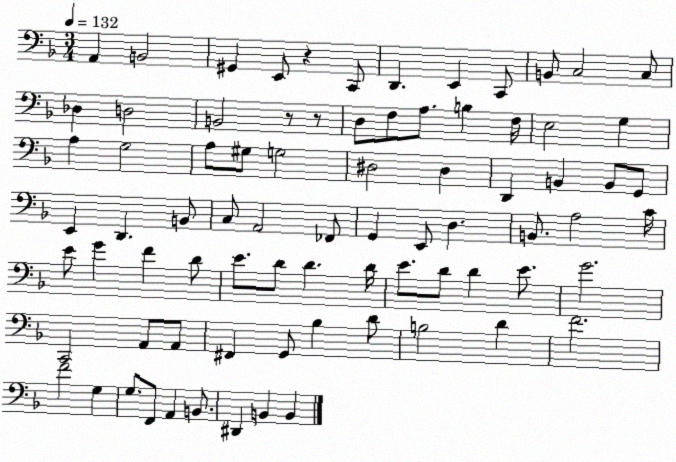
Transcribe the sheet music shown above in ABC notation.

X:1
T:
M:3/4
L:1/8
Q:1/4=132
K:F clef=bass
A,,2 =B,,4 | ^G,,2 E,, z2 C,, | D,,3 E,,2 C,, | =B,, C,4 C, |
_D,2 =D,4 | =B,,4 z z | D, F, A,3/2 =B,2 F,/2 | E,4 G,2 |
A,2 G,4 | A, ^G, =G,4 | ^D,4 ^D,2 | D,,2 =B,,2 =B,, G,, |
E,,2 D,,3 =B,, | C, A,,4 _F,, | G,,2 E,, D,3 | =B,,3/2 A,4 C/2 |
E G2 F2 D | E3/2 D D3 D/2 | E3/2 D D2 E3/2 | G6 |
C,,4 A,, A,, | ^F,,2 G,, B,2 D | =B,4 D2 | F6 |
F4 G,2 | G,3/2 F,, A,,2 =B,,3/2 | ^D,,2 =B,,2 =B,,2 |]